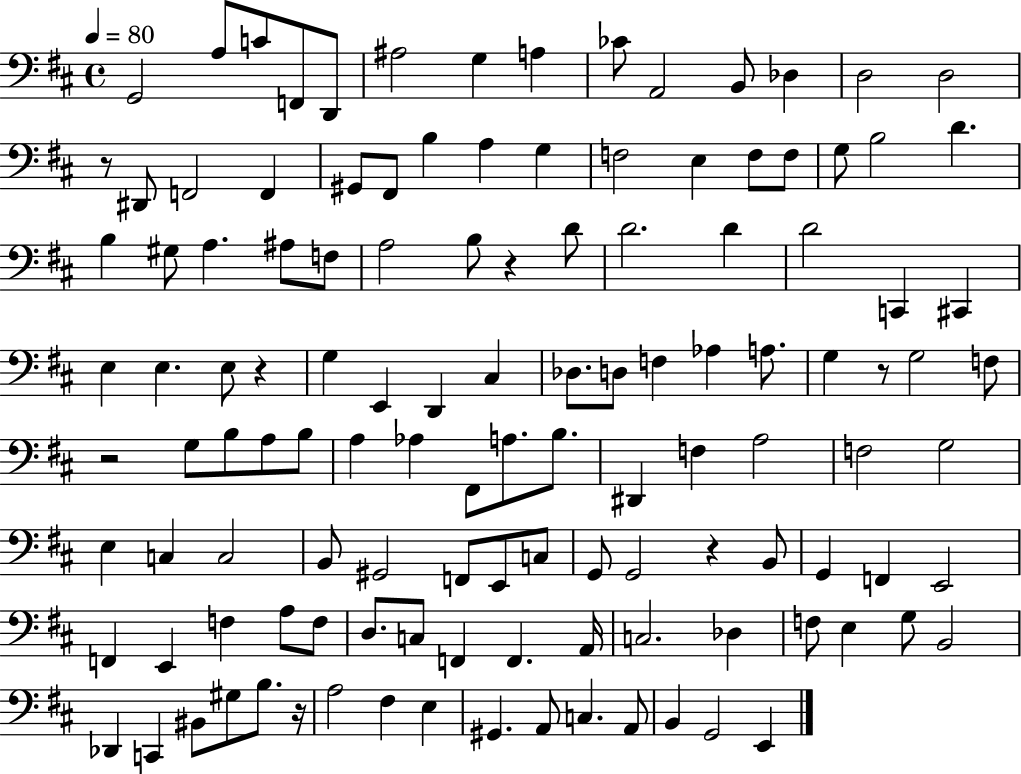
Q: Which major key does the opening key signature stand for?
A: D major